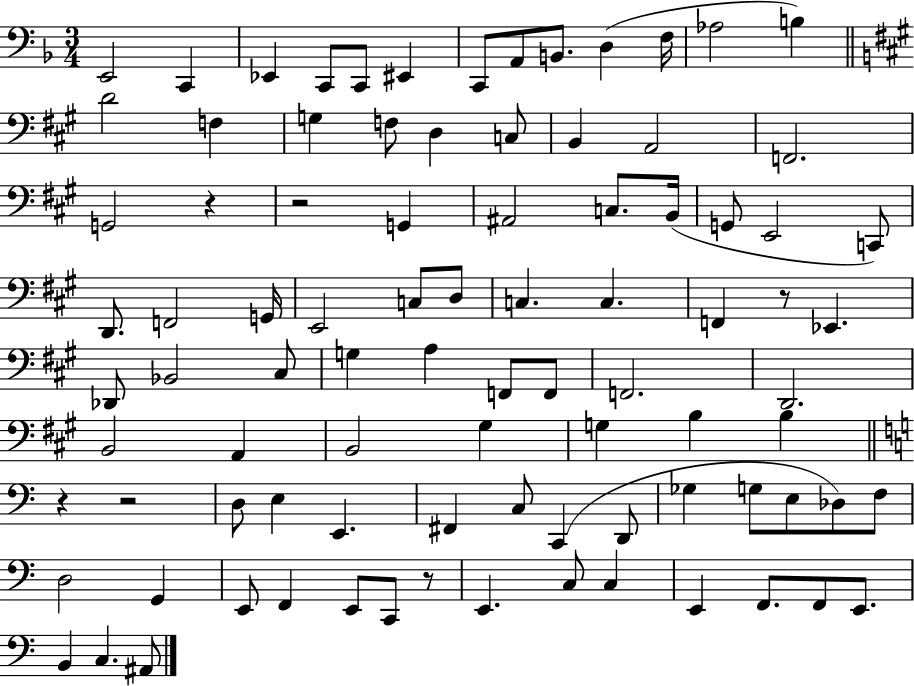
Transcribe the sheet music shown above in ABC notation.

X:1
T:
M:3/4
L:1/8
K:F clef=bass
E,,4 C,,2 | _E,,2 C,, C,, ^E,,2 | C,, A,, =B,,3/2 (D,2 F,/2 | _A,4 =B,2) ||
K:A clef=bass
D4 =F,2 | =G,2 =F, D,2 =C, | B,,2 A,,4 | =F,,6 |
=G,,4 z2 | z4 =G,,2 | ^A,,4 =C,3/2 (B,,/2 | =G,, E,,4 =C,,) |
D,,3/2 =F,,4 =G,,/2 | E,,4 =C, D, | =C,3 =C,3 | =F,,2 z _E,,3 |
_D,, _B,,4 C, | =G,2 A,2 =F,, =F,, | =F,,6 | D,,6 |
B,,4 A,,2 | B,,4 G,2 | =G,2 B,2 B,2 ||
K:C clef=bass
z2 z4 | D, E,2 E,,3 | ^F,,2 C, (C,,2 D,, | _G,2 =G, E, _D,) F, |
D,4 G,,2 | E,, F,,2 E,, C,, z | E,,3 C, C,2 | E,,2 F,,3/2 F,, E,,3/2 |
B,,2 C,3 ^A,, |]